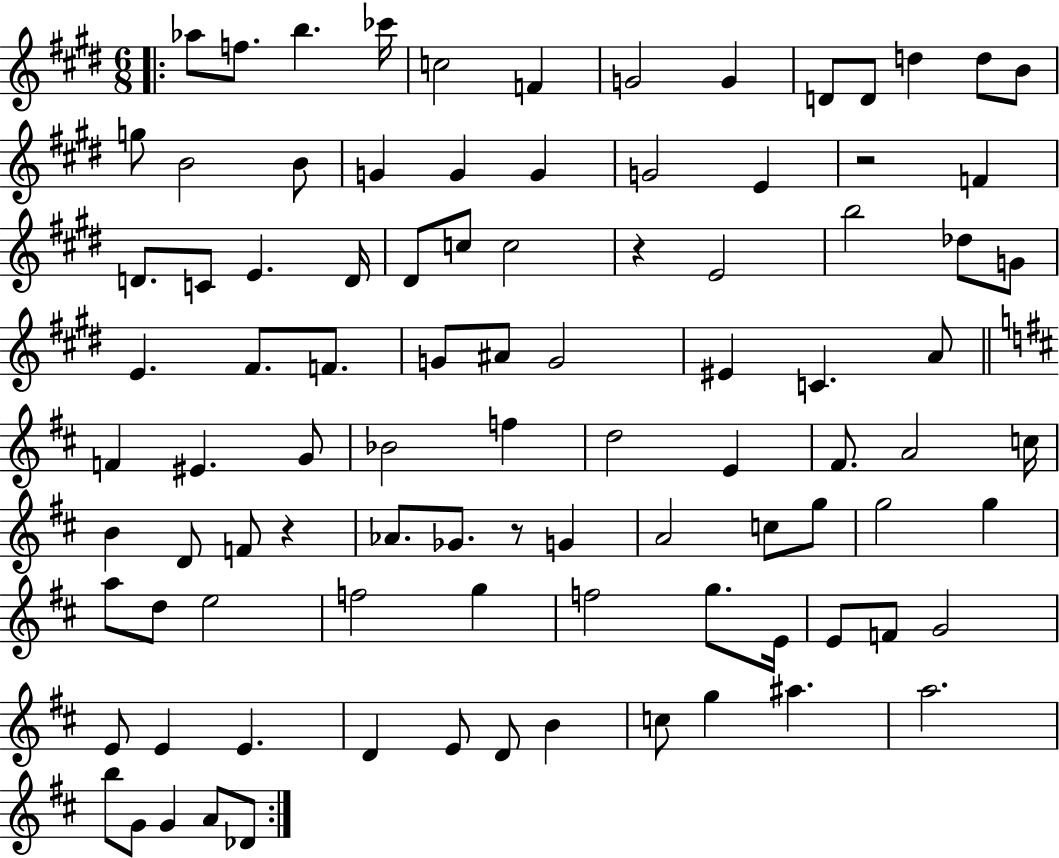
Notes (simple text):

Ab5/e F5/e. B5/q. Cb6/s C5/h F4/q G4/h G4/q D4/e D4/e D5/q D5/e B4/e G5/e B4/h B4/e G4/q G4/q G4/q G4/h E4/q R/h F4/q D4/e. C4/e E4/q. D4/s D#4/e C5/e C5/h R/q E4/h B5/h Db5/e G4/e E4/q. F#4/e. F4/e. G4/e A#4/e G4/h E#4/q C4/q. A4/e F4/q E#4/q. G4/e Bb4/h F5/q D5/h E4/q F#4/e. A4/h C5/s B4/q D4/e F4/e R/q Ab4/e. Gb4/e. R/e G4/q A4/h C5/e G5/e G5/h G5/q A5/e D5/e E5/h F5/h G5/q F5/h G5/e. E4/s E4/e F4/e G4/h E4/e E4/q E4/q. D4/q E4/e D4/e B4/q C5/e G5/q A#5/q. A5/h. B5/e G4/e G4/q A4/e Db4/e